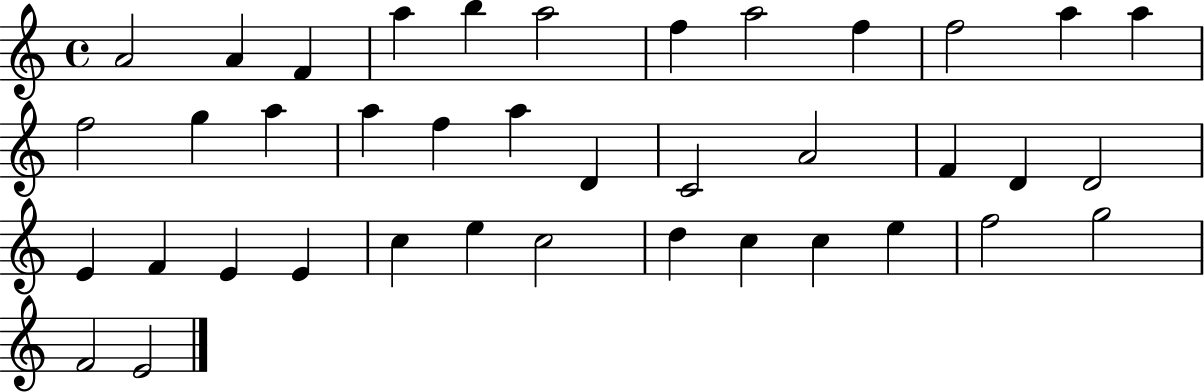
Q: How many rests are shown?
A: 0